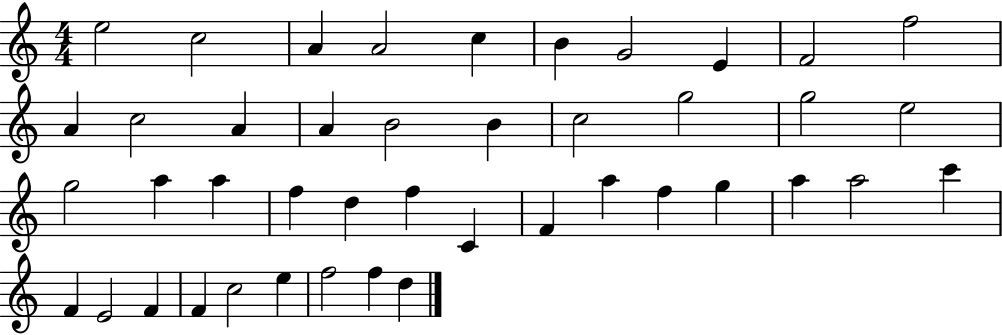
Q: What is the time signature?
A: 4/4